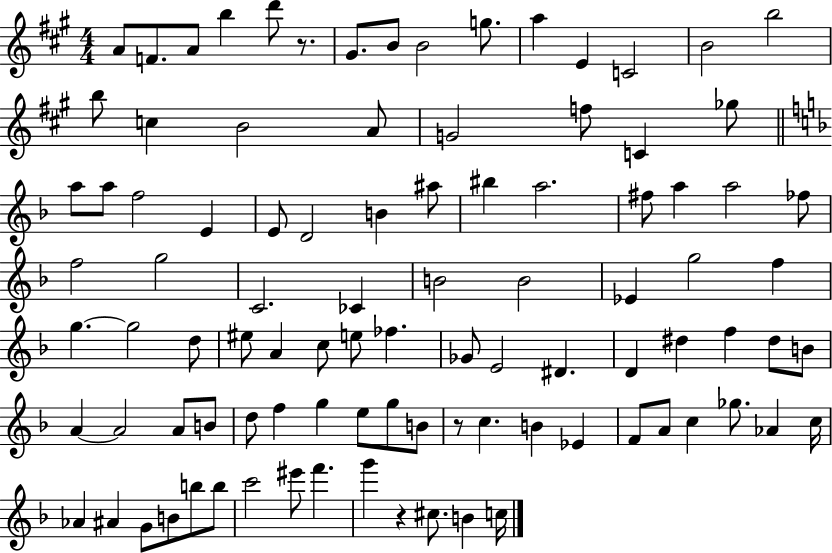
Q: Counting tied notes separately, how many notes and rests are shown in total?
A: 96